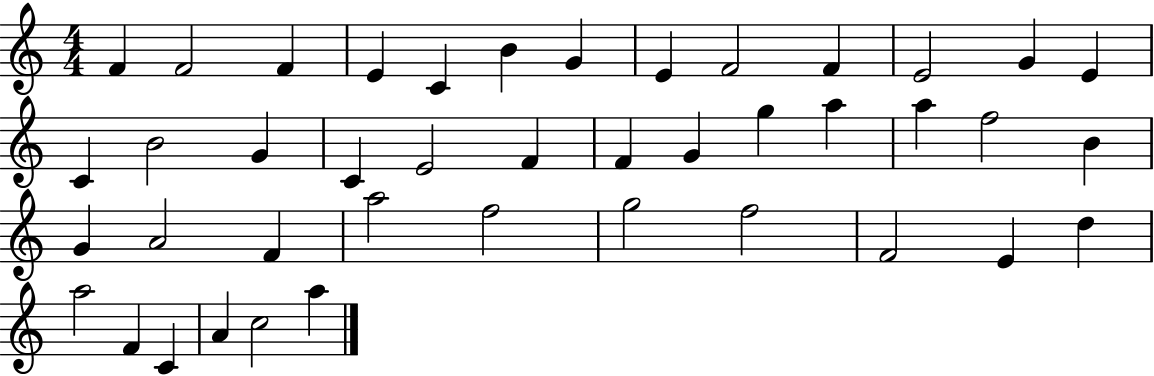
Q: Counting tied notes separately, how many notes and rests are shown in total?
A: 42